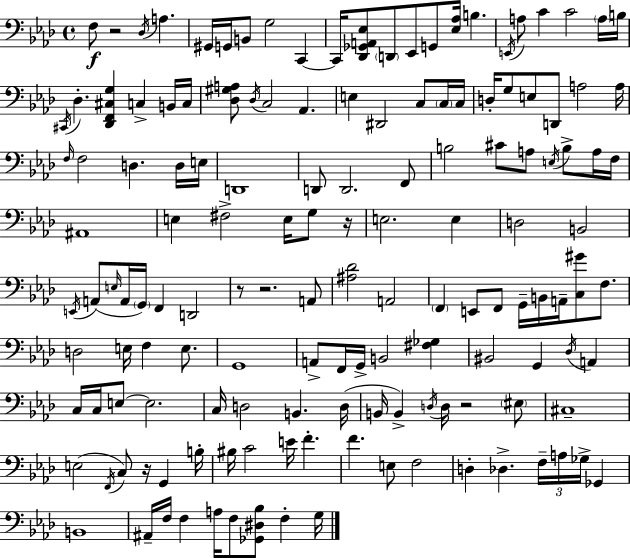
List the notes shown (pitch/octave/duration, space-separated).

F3/e R/h {Db3/s} A3/q. G#2/s G2/s B2/e G3/h C2/q C2/s [Db2,Gb2,A2,Eb3]/e D2/e Eb2/e G2/e [Eb3,Ab3]/s B3/q. {E2/s} A3/e C4/q C4/h A3/s B3/s {C#2/s} Db3/q. [Db2,F2,C#3,G3]/q C3/q B2/s C3/s [Db3,G#3,A3]/e {Db3/s} C3/h Ab2/q. E3/q D#2/h C3/e C3/s C3/s D3/s G3/e E3/e D2/e A3/h A3/s {F3/s} F3/h D3/q. D3/s E3/s D2/w D2/e D2/h. F2/e B3/h C#4/e A3/e {E3/s} B3/e A3/s F3/s A#2/w E3/q F#3/h E3/s G3/e R/s E3/h. E3/q D3/h B2/h {E2/s} A2/e {E3/s} A2/s G2/s F2/q D2/h R/e R/h. A2/e [A#3,Db4]/h A2/h F2/q E2/e F2/e G2/s B2/s A2/s [C3,G#4]/e F3/e. D3/h E3/s F3/q E3/e. G2/w A2/e F2/s G2/s B2/h [F#3,Gb3]/q B#2/h G2/q {Db3/s} A2/q C3/s C3/s E3/e E3/h. C3/s D3/h B2/q. D3/s B2/s B2/q {D3/s} D3/s R/h E#3/e C#3/w E3/h {F2/s} C3/e R/s G2/q B3/s B#3/s C4/h E4/s F4/q. F4/q. E3/e F3/h D3/q Db3/q. 3(F3/s A3/s Gb3/s) Gb2/q B2/w A#2/s F3/s F3/q A3/s F3/e [Gb2,D#3,Bb3]/e F3/q G3/s